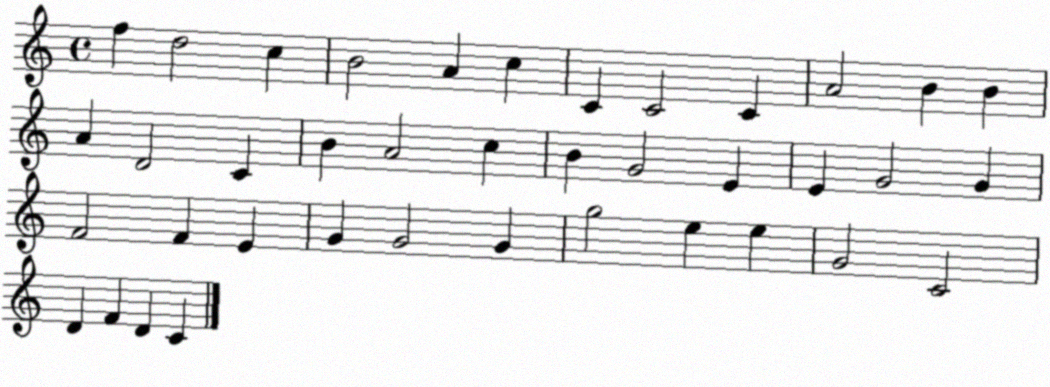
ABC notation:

X:1
T:
M:C
L:1/8
K:C
f2 d4 c2 | B4 A2 c2 | C2 C4 C2 | A4 B2 B2 |
A2 D4 C2 | B2 A4 c2 | B2 G4 E2 | E2 G4 G2 |
F4 F2 E2 | G2 G4 G2 | g4 e2 e2 | G4 C4 |
D2 F2 D2 C2 |]